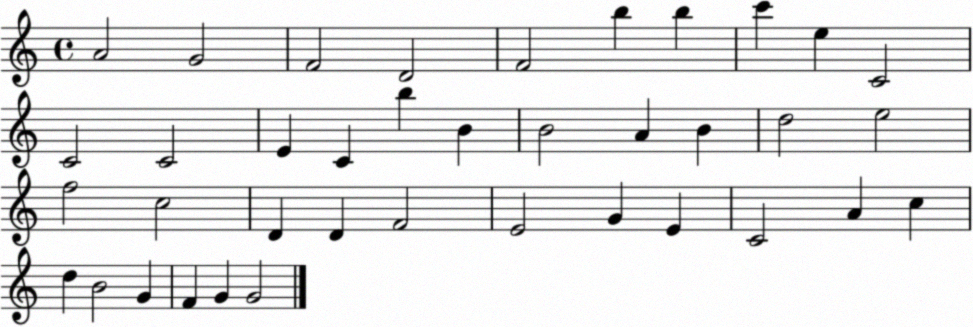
X:1
T:
M:C
L:1/8
K:C
A4 G4 | F4 D4 | F4 b2 b2 | c'2 e2 C4 |
C4 C4 | E2 C2 b2 B2 | B4 A2 B2 | d4 e4 |
f4 c4 | D2 D2 F4 | E4 G2 E2 | C4 A2 c2 |
d2 B4 G2 | F2 G2 G4 |]